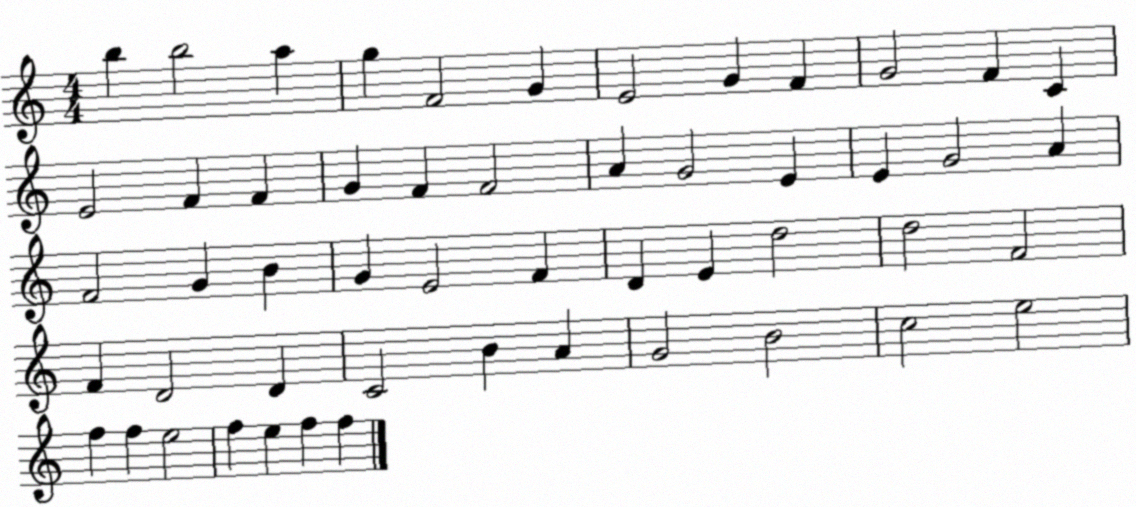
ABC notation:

X:1
T:
M:4/4
L:1/8
K:C
b2 b4 a2 | g2 F4 G2 | E4 G2 F2 | G4 F2 C2 |
E4 F2 F2 | G2 F2 F4 | A2 G4 E2 | E2 G4 A2 |
F4 G2 B2 | G2 E4 F2 | D2 E2 d4 | d4 F4 |
F2 D4 D2 | C4 B2 A2 | G4 B4 | c4 e4 |
f2 f2 e4 | f2 e2 f2 f2 |]